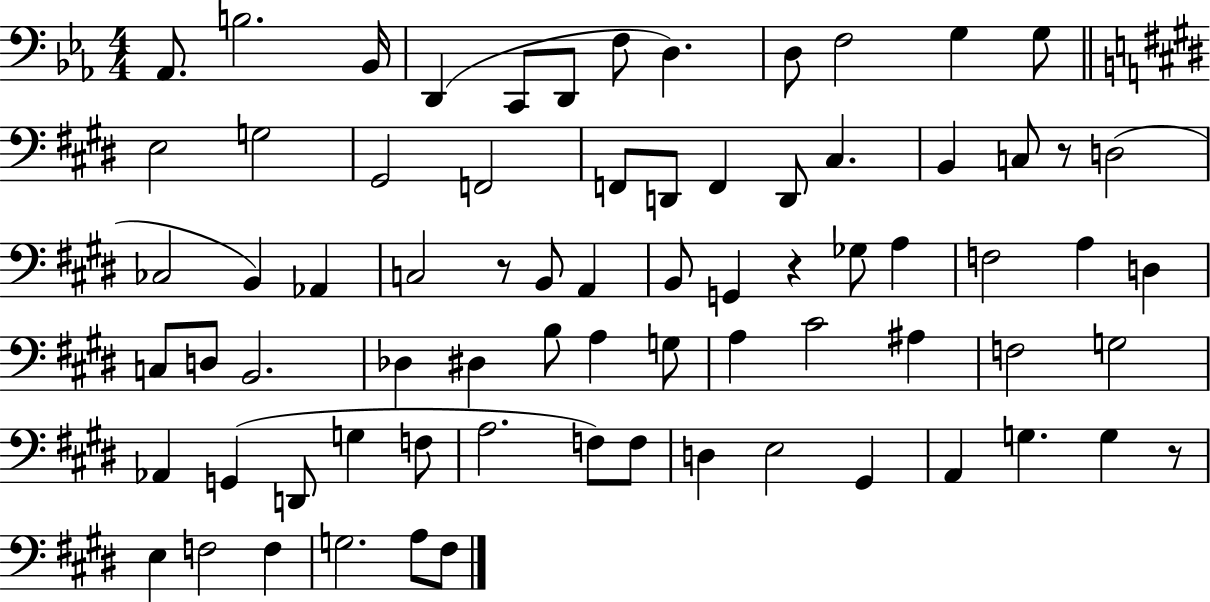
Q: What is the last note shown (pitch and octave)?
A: F#3